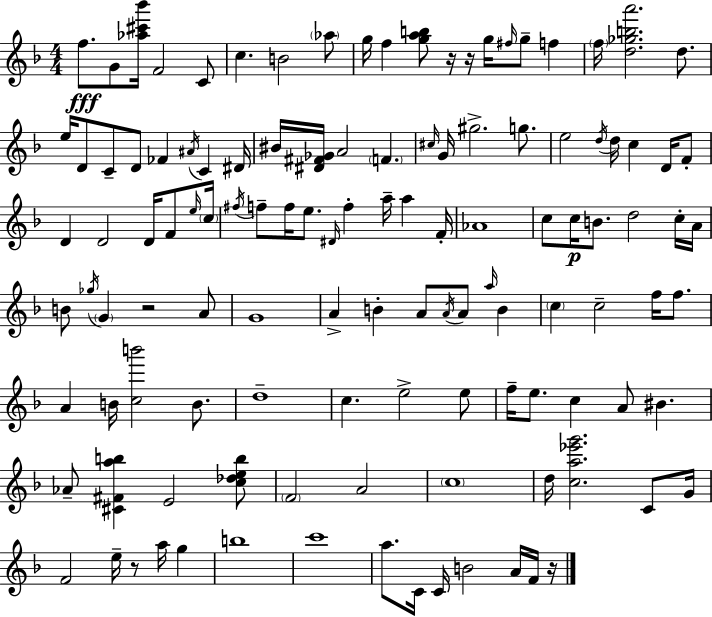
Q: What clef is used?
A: treble